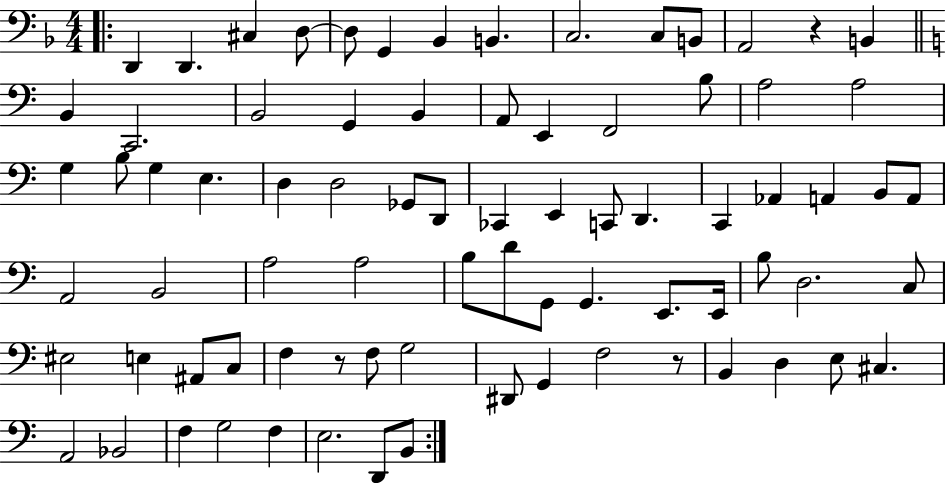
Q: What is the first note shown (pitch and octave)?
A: D2